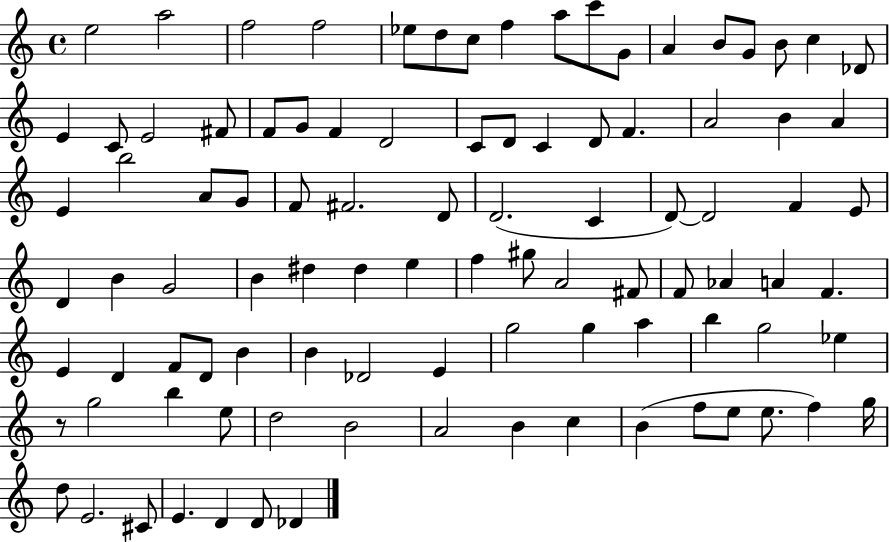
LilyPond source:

{
  \clef treble
  \time 4/4
  \defaultTimeSignature
  \key c \major
  e''2 a''2 | f''2 f''2 | ees''8 d''8 c''8 f''4 a''8 c'''8 g'8 | a'4 b'8 g'8 b'8 c''4 des'8 | \break e'4 c'8 e'2 fis'8 | f'8 g'8 f'4 d'2 | c'8 d'8 c'4 d'8 f'4. | a'2 b'4 a'4 | \break e'4 b''2 a'8 g'8 | f'8 fis'2. d'8 | d'2.( c'4 | d'8~) d'2 f'4 e'8 | \break d'4 b'4 g'2 | b'4 dis''4 dis''4 e''4 | f''4 gis''8 a'2 fis'8 | f'8 aes'4 a'4 f'4. | \break e'4 d'4 f'8 d'8 b'4 | b'4 des'2 e'4 | g''2 g''4 a''4 | b''4 g''2 ees''4 | \break r8 g''2 b''4 e''8 | d''2 b'2 | a'2 b'4 c''4 | b'4( f''8 e''8 e''8. f''4) g''16 | \break d''8 e'2. cis'8 | e'4. d'4 d'8 des'4 | \bar "|."
}